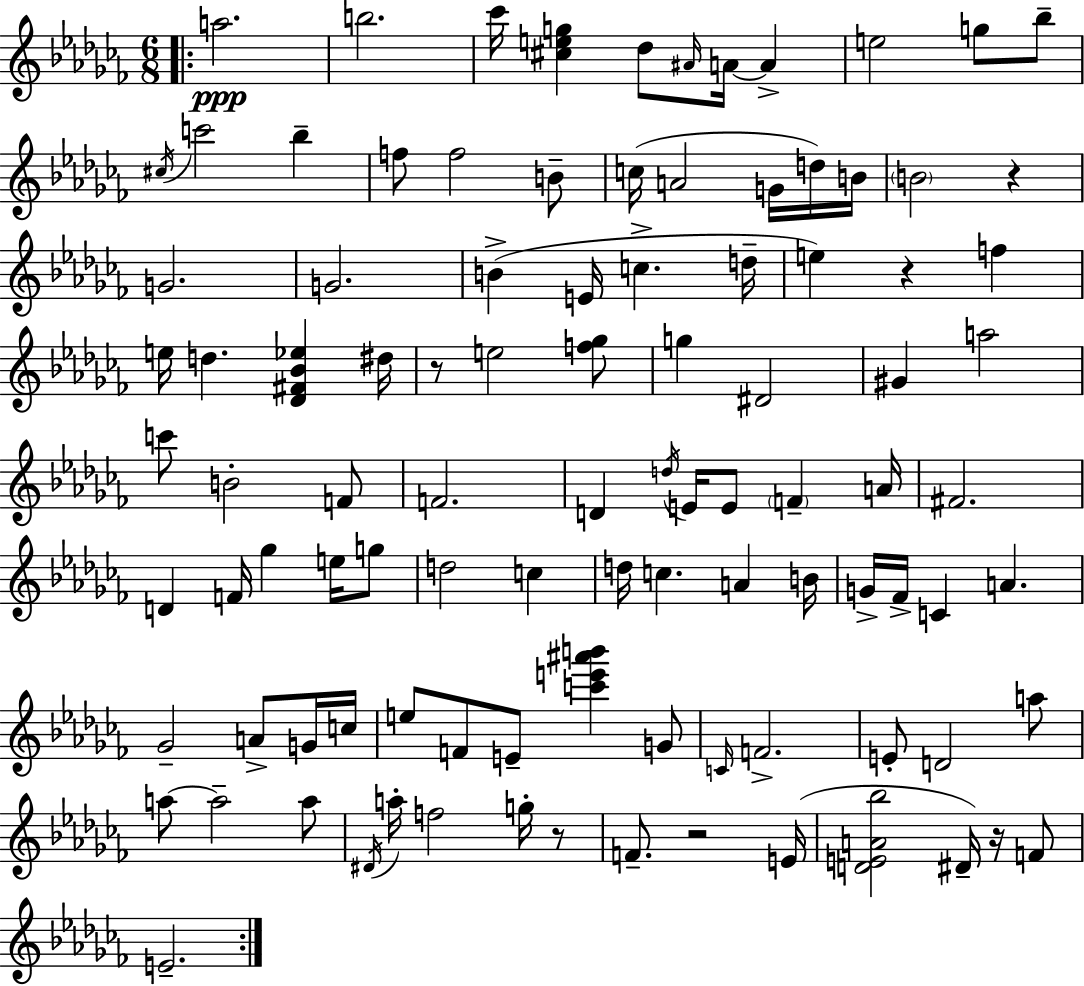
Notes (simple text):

A5/h. B5/h. Cb6/s [C#5,E5,G5]/q Db5/e {A#4/s} A4/s A4/q E5/h G5/e Bb5/e {C#5/s} C6/h Bb5/q F5/e F5/h B4/e C5/s A4/h G4/s D5/s B4/s B4/h R/q G4/h. G4/h. B4/q E4/s C5/q. D5/s E5/q R/q F5/q E5/s D5/q. [Db4,F#4,Bb4,Eb5]/q D#5/s R/e E5/h [F5,Gb5]/e G5/q D#4/h G#4/q A5/h C6/e B4/h F4/e F4/h. D4/q {D5/s} E4/s E4/e F4/q A4/s F#4/h. D4/q F4/s Gb5/q E5/s G5/e D5/h C5/q D5/s C5/q. A4/q B4/s G4/s Fb4/s C4/q A4/q. Gb4/h A4/e G4/s C5/s E5/e F4/e E4/e [C6,E6,A#6,B6]/q G4/e {C4/s} F4/h. E4/e D4/h A5/e A5/e A5/h A5/e {D#4/s} A5/s F5/h G5/s R/e F4/e. R/h E4/s [D4,E4,A4,Bb5]/h D#4/s R/s F4/e E4/h.